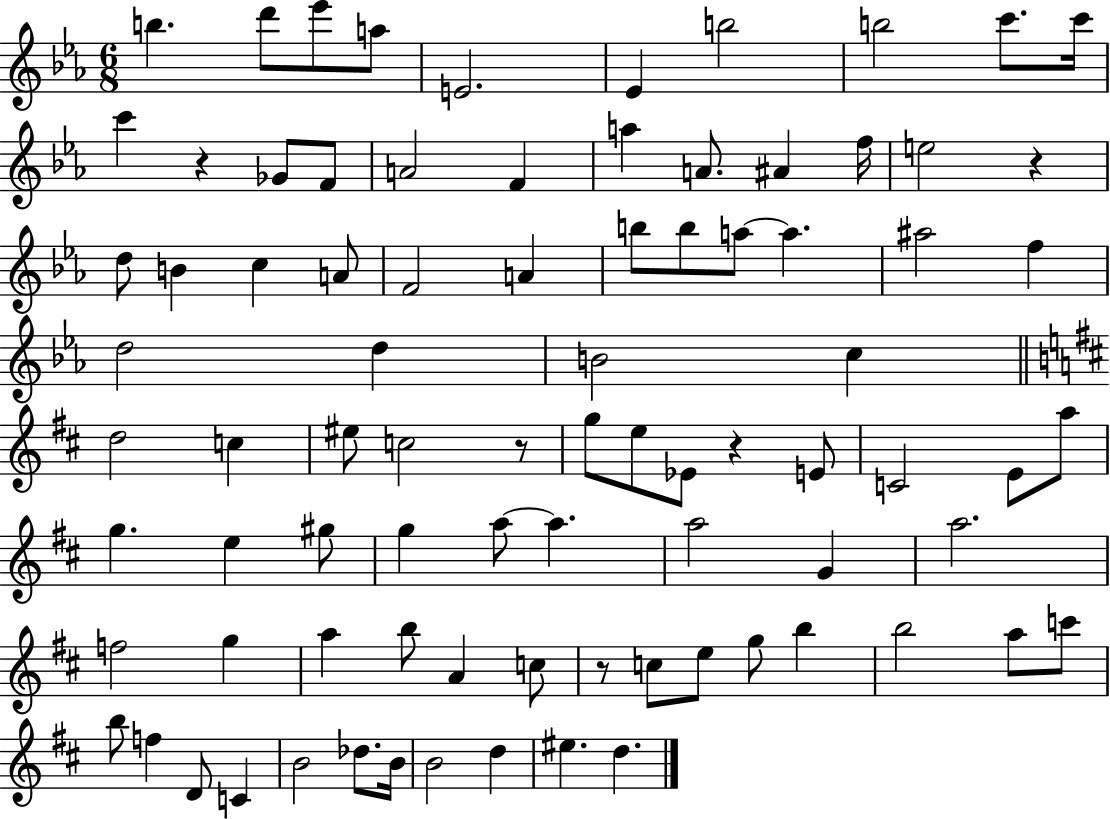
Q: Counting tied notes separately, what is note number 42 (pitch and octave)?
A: E5